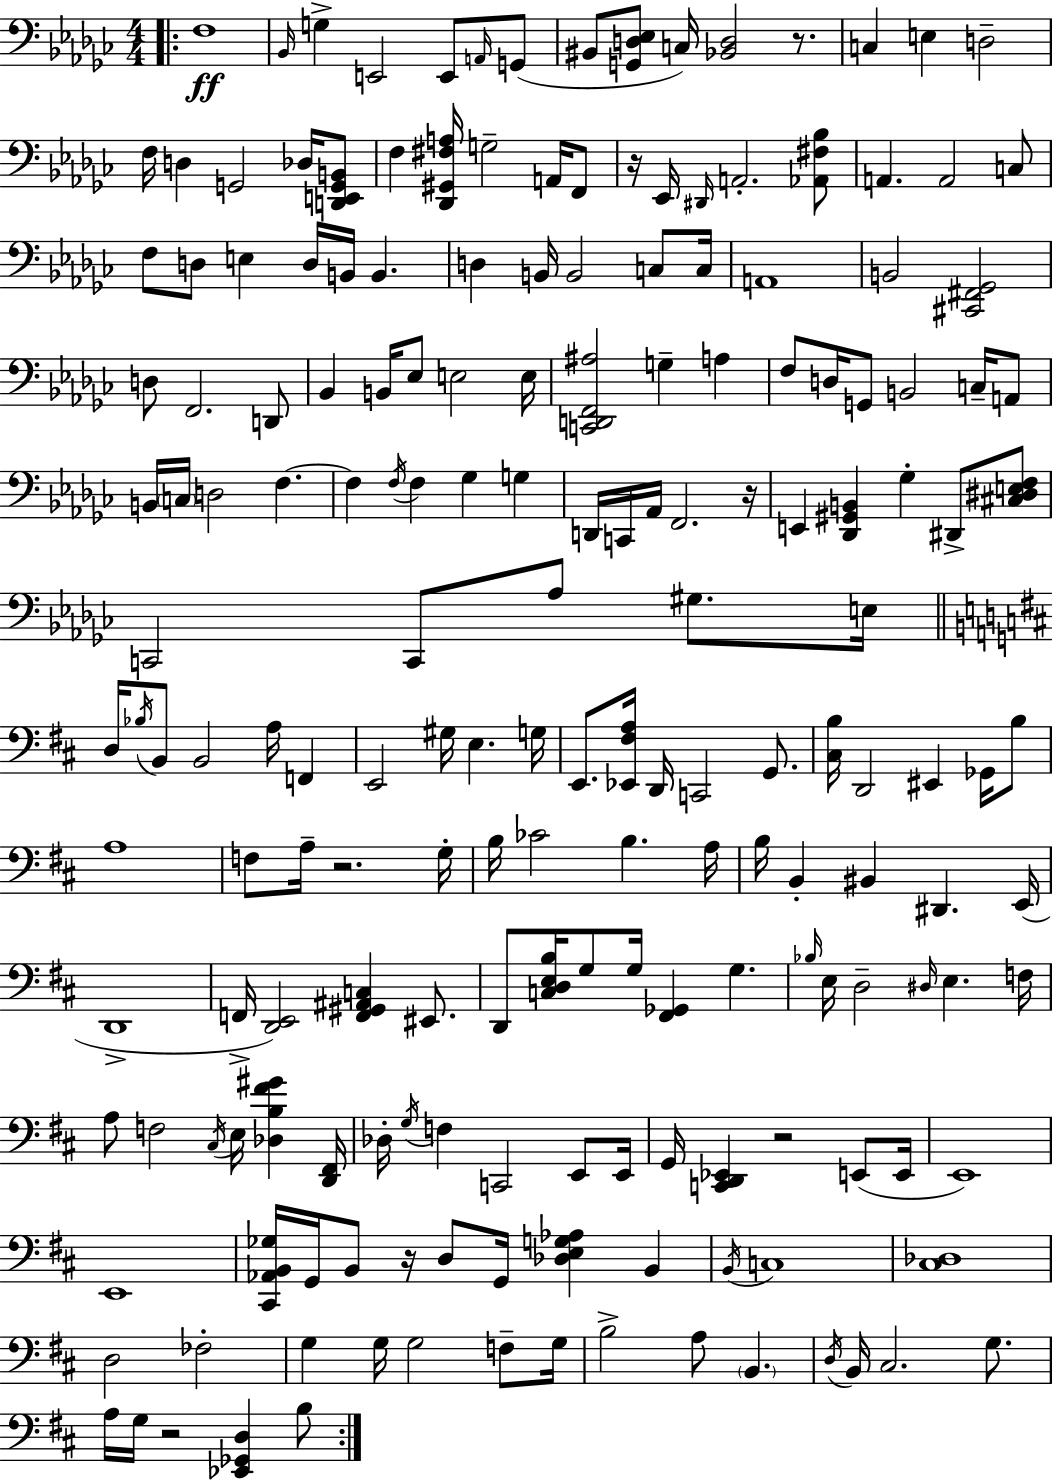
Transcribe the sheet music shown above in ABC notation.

X:1
T:
M:4/4
L:1/8
K:Ebm clef=bass
|: !ff!F,8 | {B,,/2} !accent!=G,2 =E,,4 =E,, {=A,,/2} (=G,, | ^B,, [=G,,=D,E,] =C,/2) [_B,,=D,]4 z3/2 | =C,2 =E,2 !tenuto!=D,4 |
F,/2 =D,2 =G,,4 _D,/2 [=D,,=E,,=G,,=B,,] | F,2 [D,,^G,,^F,=A,]/2 !tenuto!=G,4 =A,,/2 =F,, | z/2 E,,/2 {^D,,/2} .=A,,6 [_A,,^F,B,] | =A,,3 =A,,4 =C, |
F, =D, =E,2 =D,/2 =B,,/2 =B,,3 | =D,2 =B,,/2 =B,,4 =C, =C,/2 | =A,,8 | =B,,4 [^C,,^F,,G,,]4 |
=D, F,,6 =D,, | B,,2 =B,,/2 E, =E,4 =E,/2 | [=C,,=D,,F,,^A,]4 !tenuto!=G,2 =A,2 | F, =D,/2 =G,, =B,,4 !tenuto!=C,/2 =A,, |
=B,,/2 =C,/2 =D,4 F,3- | F,2 {/F,/2} F,2 G,2 =G,2 | =D,,/2 =C,,/2 A,,/2 F,,6 z/2 | =E,,2 [D,,^G,,=B,,]2 ._G,2 !accent!^D,, [^C,^D,=E,F,] |
=C,,4 =C,, A, ^G,3/2 =E,/2 ||
K:D clef=bass
D,/2 {/_B,/2} =B,, =B,,4 A,/2 =F,,2 | E,,4 ^G,/2 E,3 =G,/2 | E,,3/2 [_E,,F,A,]/2 D,,/2 =C,,4 G,,3/2 | [C,B,]/2 D,,4 ^E,,2 _G,,/2 B, |
A,8 | =F, !tenuto!A,/2 z6 .G,/2 | B,/2 _C4 B,3 A,/2 | B,/2 .B,,2 ^B,,2 ^D,,3 (E,,/2 |
!accent!D,,8 | !accent!=F,,/2 [D,,E,,]4) [=F,,^G,,^A,,=C,]2 ^E,,3/2 | D,, [=C,D,E,B,]/2 G, G,/2 [F,,_G,,]2 =G,3 | {_B,/2} E,/2 !tenuto!D,4 {^D,/2} E,3 =F,/2 |
A, =F,4 {/C,/2} E,/2 [_D,B,^F^G]2 [=D,,^F,,]/2 | ._D,/2 {/G,/2} =F,2 =C,,4 E,, E,,/2 | G,,/2 [=C,,D,,_E,,]2 z4 (=E,, =E,,/2 | E,,8) |
E,,8 | [C,,_A,,B,,_G,]/2 =G,,/2 B,, z/2 D, =G,,/2 [_D,E,=G,_A,]2 B,,2 | {/B,,/2} =C,8 | [C,_D,]8 |
D,4 ._F,4 | G,2 G,/2 G,4 !tenuto!=F, G,/2 | !accent!B,4 A, B,,3 | {/D,/2} B,,/2 C,6 G,3/2 |
A,/2 G,/2 z4 [_E,,_G,,D,]2 B, :|